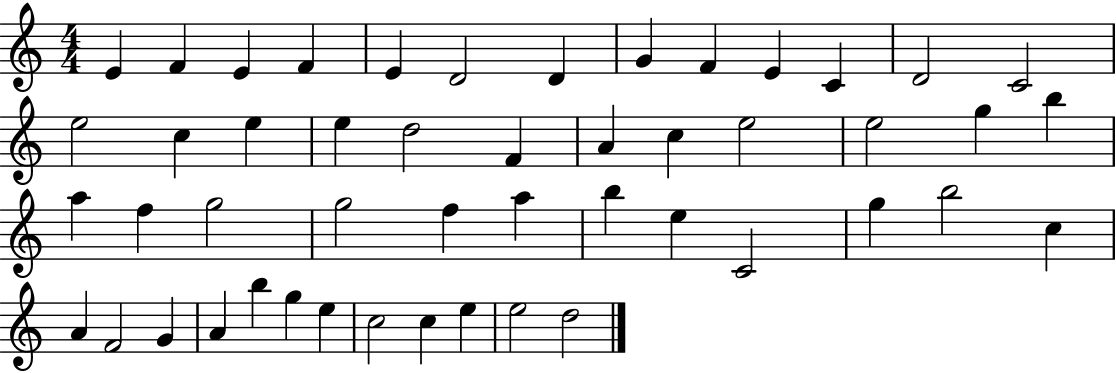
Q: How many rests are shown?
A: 0